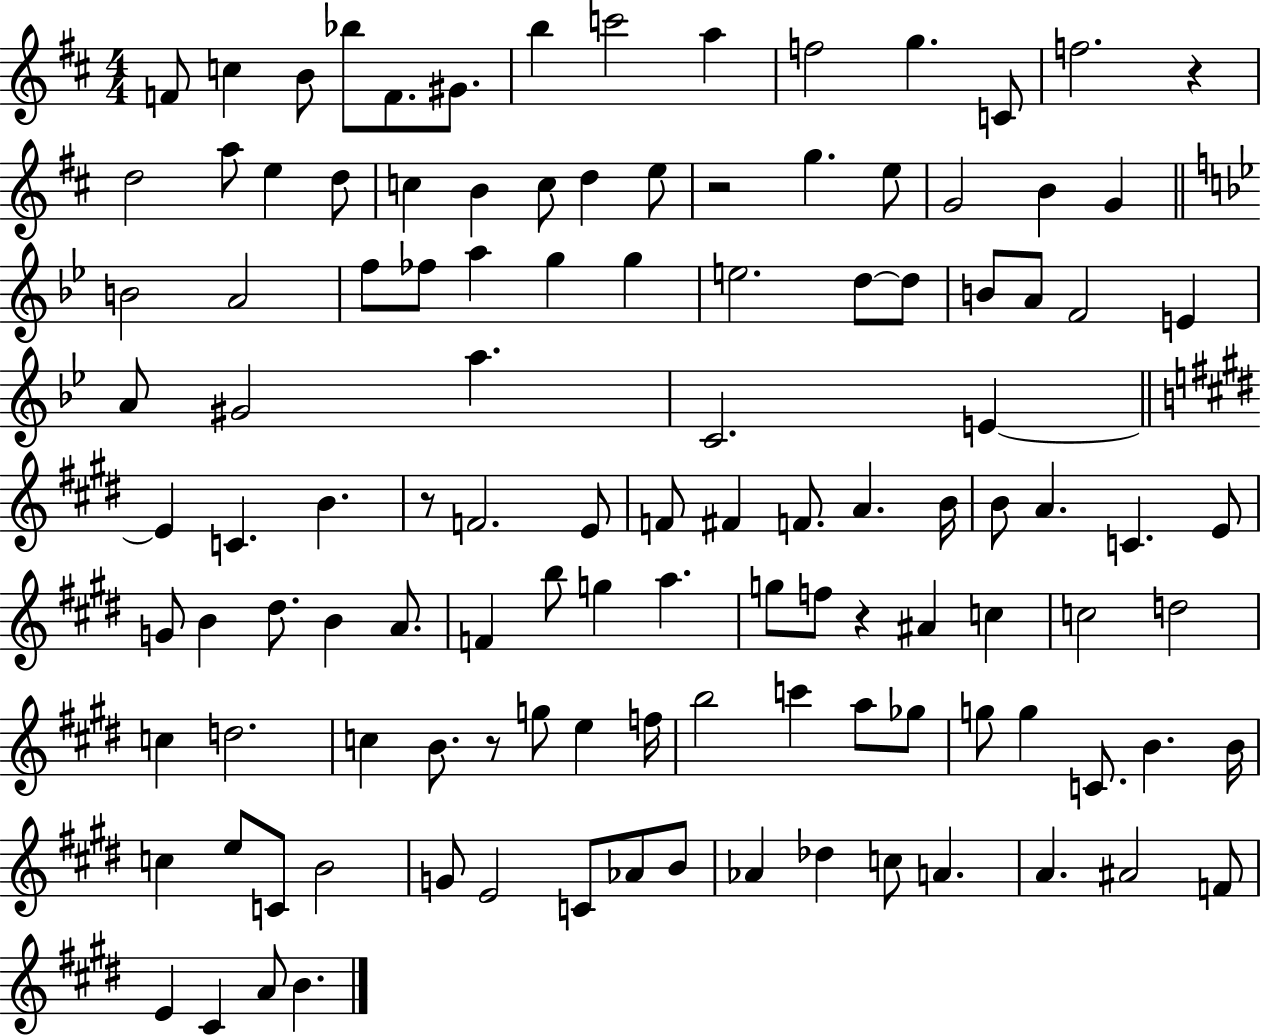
{
  \clef treble
  \numericTimeSignature
  \time 4/4
  \key d \major
  f'8 c''4 b'8 bes''8 f'8. gis'8. | b''4 c'''2 a''4 | f''2 g''4. c'8 | f''2. r4 | \break d''2 a''8 e''4 d''8 | c''4 b'4 c''8 d''4 e''8 | r2 g''4. e''8 | g'2 b'4 g'4 | \break \bar "||" \break \key g \minor b'2 a'2 | f''8 fes''8 a''4 g''4 g''4 | e''2. d''8~ d''8 | b'8 a'8 f'2 e'4 | \break a'8 gis'2 a''4. | c'2. e'4~ | \bar "||" \break \key e \major e'4 c'4. b'4. | r8 f'2. e'8 | f'8 fis'4 f'8. a'4. b'16 | b'8 a'4. c'4. e'8 | \break g'8 b'4 dis''8. b'4 a'8. | f'4 b''8 g''4 a''4. | g''8 f''8 r4 ais'4 c''4 | c''2 d''2 | \break c''4 d''2. | c''4 b'8. r8 g''8 e''4 f''16 | b''2 c'''4 a''8 ges''8 | g''8 g''4 c'8. b'4. b'16 | \break c''4 e''8 c'8 b'2 | g'8 e'2 c'8 aes'8 b'8 | aes'4 des''4 c''8 a'4. | a'4. ais'2 f'8 | \break e'4 cis'4 a'8 b'4. | \bar "|."
}